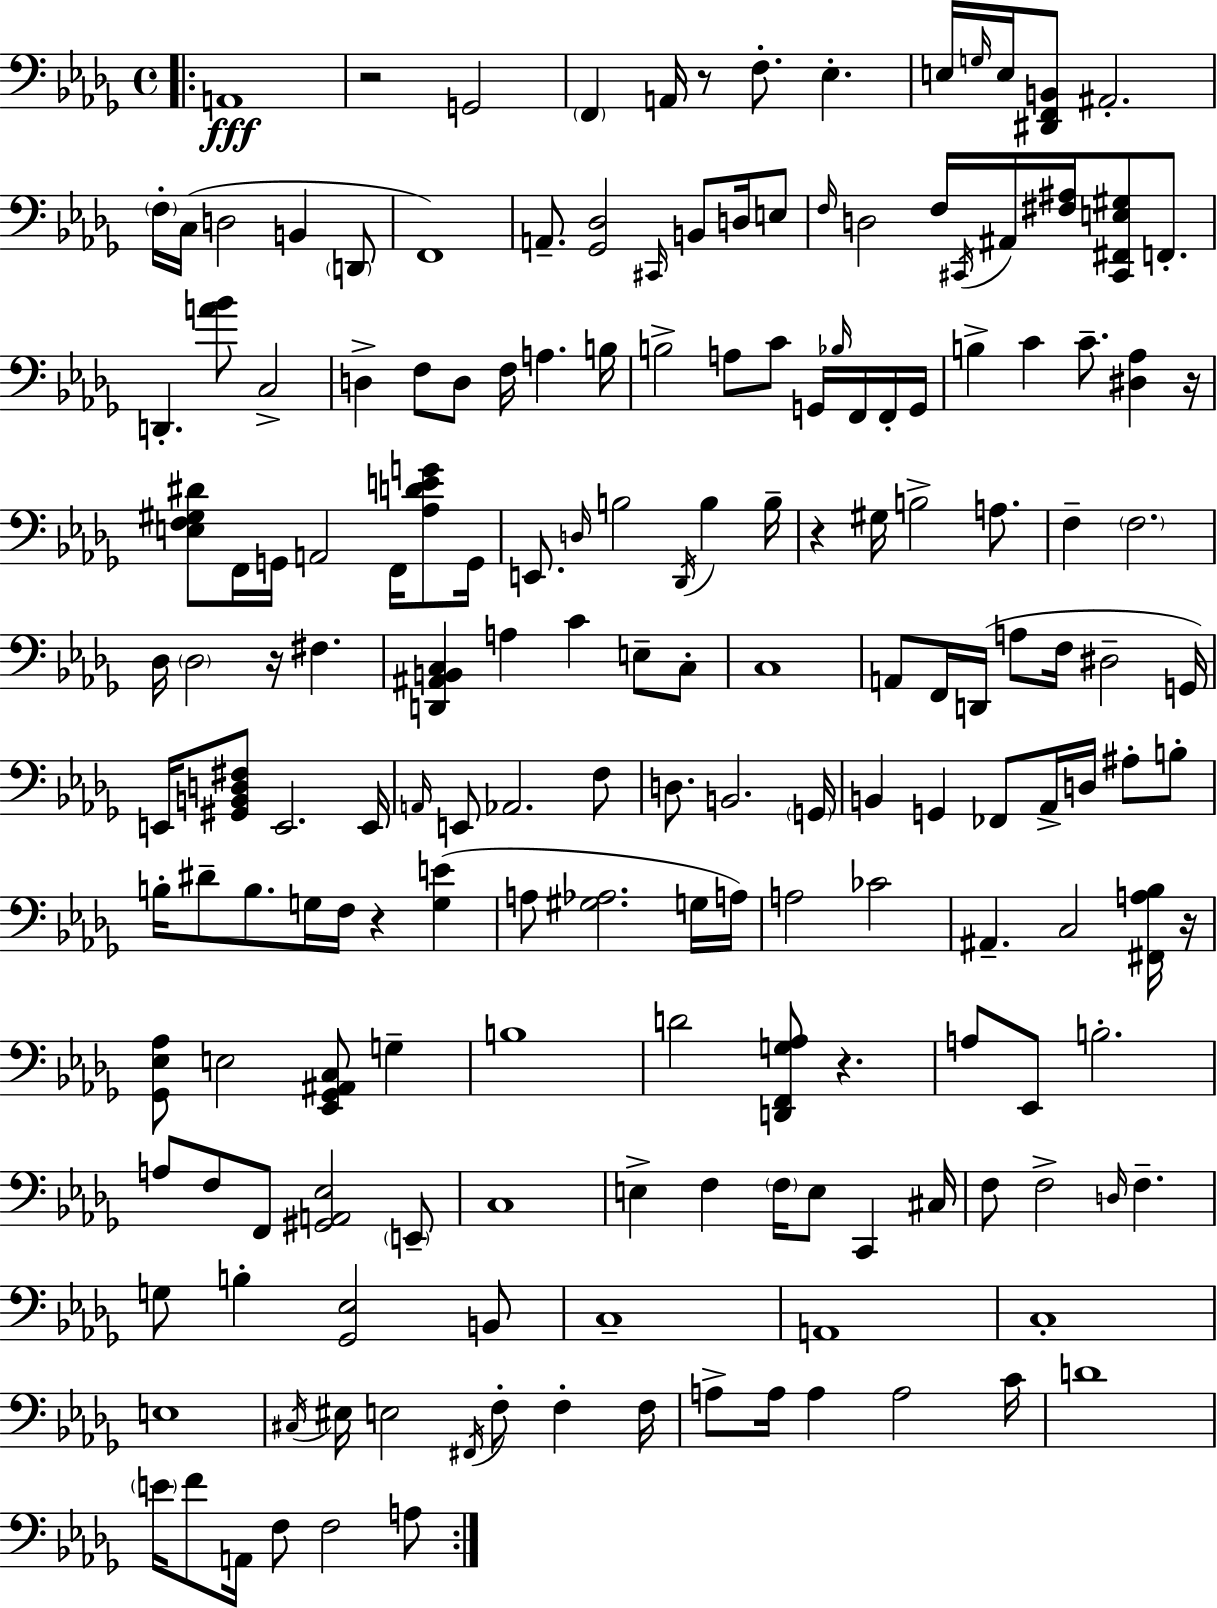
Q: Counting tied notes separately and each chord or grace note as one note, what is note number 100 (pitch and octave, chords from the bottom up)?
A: Fb2